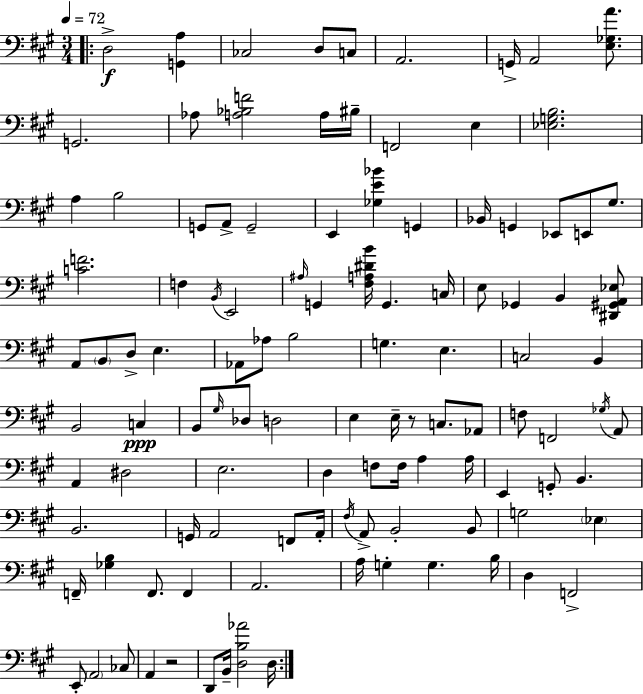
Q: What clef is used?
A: bass